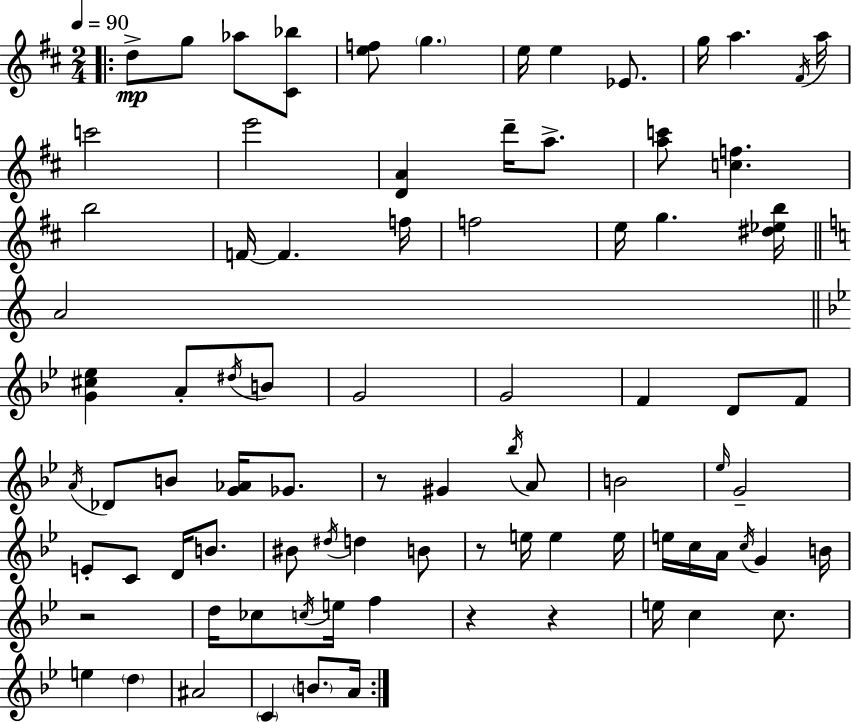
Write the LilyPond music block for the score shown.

{
  \clef treble
  \numericTimeSignature
  \time 2/4
  \key d \major
  \tempo 4 = 90
  \repeat volta 2 { \bar ".|:" d''8->\mp g''8 aes''8 <cis' bes''>8 | <e'' f''>8 \parenthesize g''4. | e''16 e''4 ees'8. | g''16 a''4. \acciaccatura { fis'16 } a''16 | \break c'''2 | e'''2 | <d' a'>4 d'''16-- a''8.-> | <a'' c'''>8 <c'' f''>4. | \break b''2 | f'16~ f'4. f''16 | f''2 | e''16 g''4. <dis'' ees'' b''>16 | \break \bar "||" \break \key c \major a'2 | \bar "||" \break \key bes \major <g' cis'' ees''>4 a'8-. \acciaccatura { dis''16 } b'8 | g'2 | g'2 | f'4 d'8 f'8 | \break \acciaccatura { a'16 } des'8 b'8 <g' aes'>16 ges'8. | r8 gis'4 \acciaccatura { bes''16 } a'8 | b'2 | \grace { ees''16 } g'2-- | \break e'8-. c'8 d'16 b'8. | bis'8 \acciaccatura { dis''16 } d''4 b'8 | r8 e''16 e''4 e''16 | e''16 c''16 a'16 \acciaccatura { c''16 } g'4 b'16 | \break r2 | d''16 ces''8 \acciaccatura { c''16 } e''16 f''4 | r4 r4 | e''16 c''4 c''8. | \break e''4 \parenthesize d''4 | ais'2 | \parenthesize c'4 \parenthesize b'8. a'16 | }
}